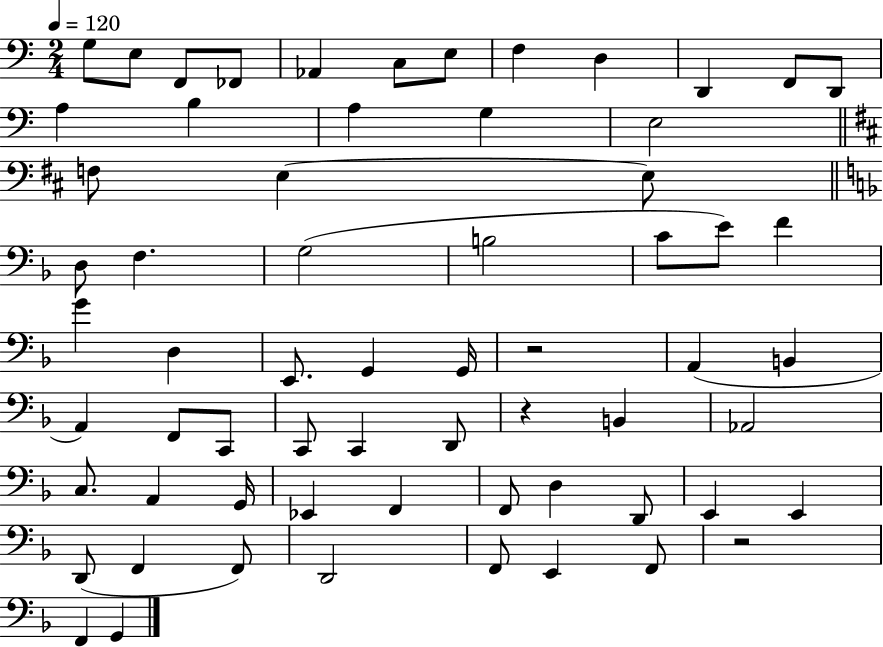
X:1
T:
M:2/4
L:1/8
Q:1/4=120
K:C clef=bass
G, E, F,, _F,, | _A,,2 C, E, | F,2 D,2 | D,,2 F,, D,, |
A,2 B,2 | A,2 G,2 | E,4 ||
K:D clef=bass
=F, E,2- E, ||
K:F clef=bass
D, F,3 | (G,4 | =B,4 | C E) F2 |
G2 D,2 | E,,3/2 G,,2 G,,/2 | z4 | (A,,2 =B,,2 |
A,,2) F,, C,, | C,, C,,2 D,, | z2 =B,,2 | _A,,4 |
C,3/2 A,,2 G,,/2 | _E,,2 F,,2 | F,, D,2 D,, | E,,2 E,,2 |
(D,, F,,2 F,,) | D,,4 | F,, E,,2 F,, | z4 |
F,,2 G,,2 |]